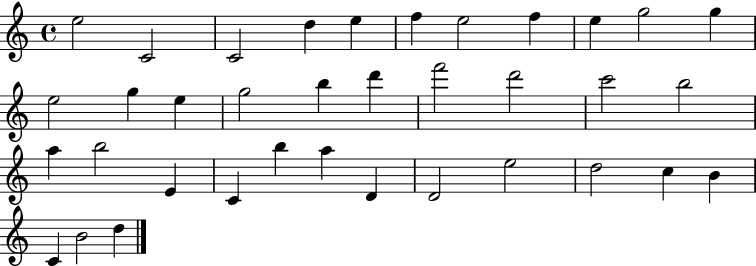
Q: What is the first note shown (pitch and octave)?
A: E5